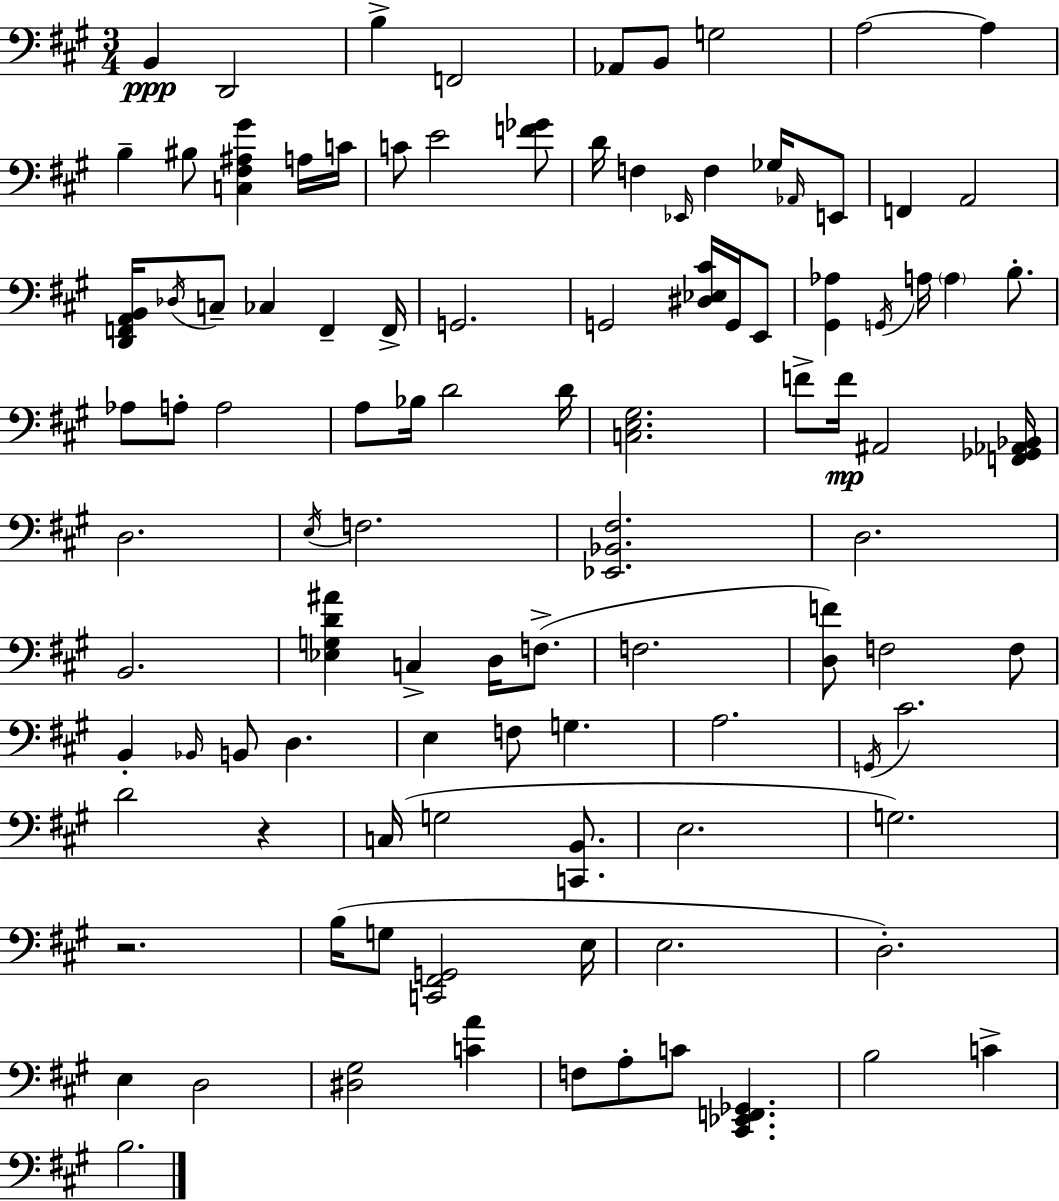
B2/q D2/h B3/q F2/h Ab2/e B2/e G3/h A3/h A3/q B3/q B#3/e [C3,F#3,A#3,G#4]/q A3/s C4/s C4/e E4/h [F4,Gb4]/e D4/s F3/q {Eb2/s} F3/q Gb3/s {Ab2/s} E2/e F2/q A2/h [D2,F2,A2,B2]/s {Db3/s} C3/e Cb3/q F2/q F2/s G2/h. G2/h [D#3,Eb3,C#4]/s G2/s E2/e [G#2,Ab3]/q {G2/s} A3/s A3/q B3/e. Ab3/e A3/e A3/h A3/e Bb3/s D4/h D4/s [C3,E3,G#3]/h. F4/e F4/s A#2/h [F2,Gb2,Ab2,Bb2]/s D3/h. {E3/s} F3/h. [Eb2,Bb2,F#3]/h. D3/h. B2/h. [Eb3,G3,D4,A#4]/q C3/q D3/s F3/e. F3/h. [D3,F4]/e F3/h F3/e B2/q {Bb2/s} B2/e D3/q. E3/q F3/e G3/q. A3/h. {G2/s} C#4/h. D4/h R/q C3/s G3/h [C2,B2]/e. E3/h. G3/h. R/h. B3/s G3/e [C2,F#2,G2]/h E3/s E3/h. D3/h. E3/q D3/h [D#3,G#3]/h [C4,A4]/q F3/e A3/e C4/e [C#2,Eb2,F2,Gb2]/q. B3/h C4/q B3/h.